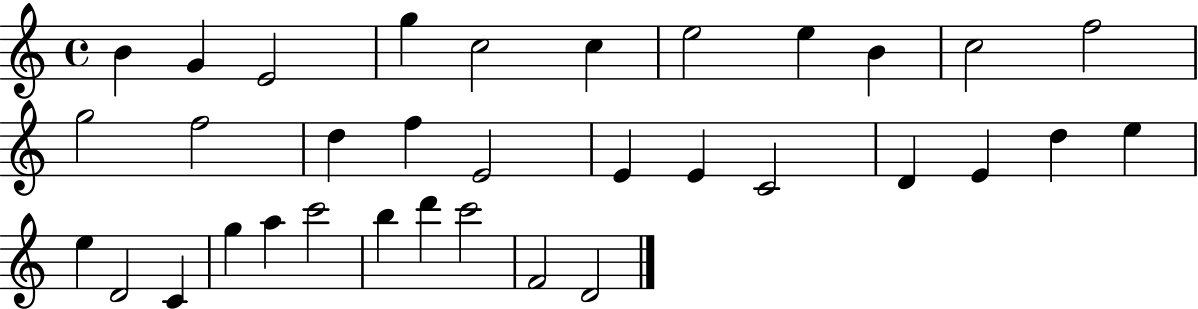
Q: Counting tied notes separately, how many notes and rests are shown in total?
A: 34